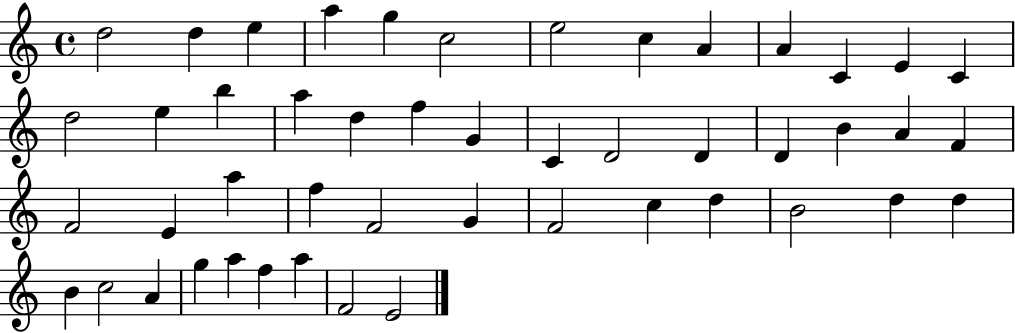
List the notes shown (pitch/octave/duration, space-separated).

D5/h D5/q E5/q A5/q G5/q C5/h E5/h C5/q A4/q A4/q C4/q E4/q C4/q D5/h E5/q B5/q A5/q D5/q F5/q G4/q C4/q D4/h D4/q D4/q B4/q A4/q F4/q F4/h E4/q A5/q F5/q F4/h G4/q F4/h C5/q D5/q B4/h D5/q D5/q B4/q C5/h A4/q G5/q A5/q F5/q A5/q F4/h E4/h